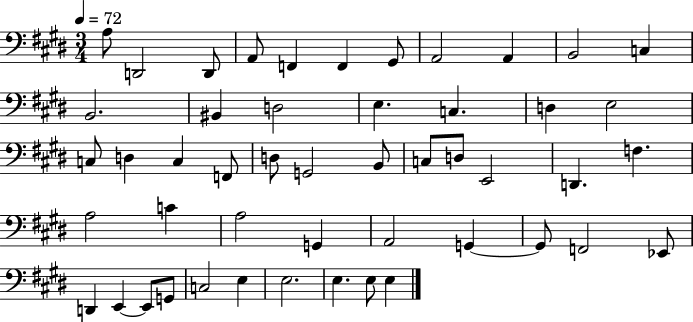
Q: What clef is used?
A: bass